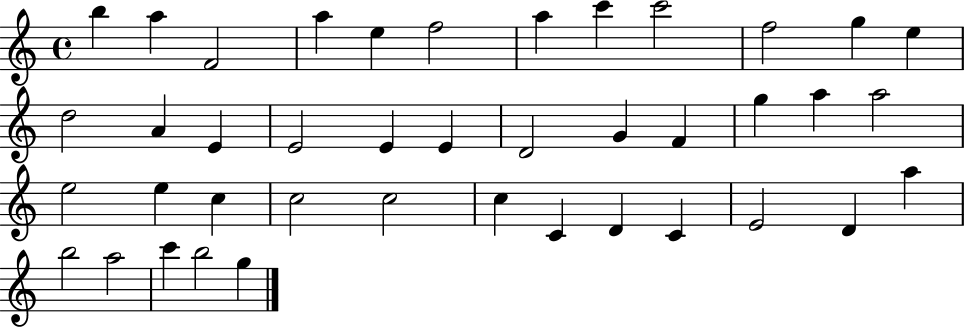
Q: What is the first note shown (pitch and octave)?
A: B5